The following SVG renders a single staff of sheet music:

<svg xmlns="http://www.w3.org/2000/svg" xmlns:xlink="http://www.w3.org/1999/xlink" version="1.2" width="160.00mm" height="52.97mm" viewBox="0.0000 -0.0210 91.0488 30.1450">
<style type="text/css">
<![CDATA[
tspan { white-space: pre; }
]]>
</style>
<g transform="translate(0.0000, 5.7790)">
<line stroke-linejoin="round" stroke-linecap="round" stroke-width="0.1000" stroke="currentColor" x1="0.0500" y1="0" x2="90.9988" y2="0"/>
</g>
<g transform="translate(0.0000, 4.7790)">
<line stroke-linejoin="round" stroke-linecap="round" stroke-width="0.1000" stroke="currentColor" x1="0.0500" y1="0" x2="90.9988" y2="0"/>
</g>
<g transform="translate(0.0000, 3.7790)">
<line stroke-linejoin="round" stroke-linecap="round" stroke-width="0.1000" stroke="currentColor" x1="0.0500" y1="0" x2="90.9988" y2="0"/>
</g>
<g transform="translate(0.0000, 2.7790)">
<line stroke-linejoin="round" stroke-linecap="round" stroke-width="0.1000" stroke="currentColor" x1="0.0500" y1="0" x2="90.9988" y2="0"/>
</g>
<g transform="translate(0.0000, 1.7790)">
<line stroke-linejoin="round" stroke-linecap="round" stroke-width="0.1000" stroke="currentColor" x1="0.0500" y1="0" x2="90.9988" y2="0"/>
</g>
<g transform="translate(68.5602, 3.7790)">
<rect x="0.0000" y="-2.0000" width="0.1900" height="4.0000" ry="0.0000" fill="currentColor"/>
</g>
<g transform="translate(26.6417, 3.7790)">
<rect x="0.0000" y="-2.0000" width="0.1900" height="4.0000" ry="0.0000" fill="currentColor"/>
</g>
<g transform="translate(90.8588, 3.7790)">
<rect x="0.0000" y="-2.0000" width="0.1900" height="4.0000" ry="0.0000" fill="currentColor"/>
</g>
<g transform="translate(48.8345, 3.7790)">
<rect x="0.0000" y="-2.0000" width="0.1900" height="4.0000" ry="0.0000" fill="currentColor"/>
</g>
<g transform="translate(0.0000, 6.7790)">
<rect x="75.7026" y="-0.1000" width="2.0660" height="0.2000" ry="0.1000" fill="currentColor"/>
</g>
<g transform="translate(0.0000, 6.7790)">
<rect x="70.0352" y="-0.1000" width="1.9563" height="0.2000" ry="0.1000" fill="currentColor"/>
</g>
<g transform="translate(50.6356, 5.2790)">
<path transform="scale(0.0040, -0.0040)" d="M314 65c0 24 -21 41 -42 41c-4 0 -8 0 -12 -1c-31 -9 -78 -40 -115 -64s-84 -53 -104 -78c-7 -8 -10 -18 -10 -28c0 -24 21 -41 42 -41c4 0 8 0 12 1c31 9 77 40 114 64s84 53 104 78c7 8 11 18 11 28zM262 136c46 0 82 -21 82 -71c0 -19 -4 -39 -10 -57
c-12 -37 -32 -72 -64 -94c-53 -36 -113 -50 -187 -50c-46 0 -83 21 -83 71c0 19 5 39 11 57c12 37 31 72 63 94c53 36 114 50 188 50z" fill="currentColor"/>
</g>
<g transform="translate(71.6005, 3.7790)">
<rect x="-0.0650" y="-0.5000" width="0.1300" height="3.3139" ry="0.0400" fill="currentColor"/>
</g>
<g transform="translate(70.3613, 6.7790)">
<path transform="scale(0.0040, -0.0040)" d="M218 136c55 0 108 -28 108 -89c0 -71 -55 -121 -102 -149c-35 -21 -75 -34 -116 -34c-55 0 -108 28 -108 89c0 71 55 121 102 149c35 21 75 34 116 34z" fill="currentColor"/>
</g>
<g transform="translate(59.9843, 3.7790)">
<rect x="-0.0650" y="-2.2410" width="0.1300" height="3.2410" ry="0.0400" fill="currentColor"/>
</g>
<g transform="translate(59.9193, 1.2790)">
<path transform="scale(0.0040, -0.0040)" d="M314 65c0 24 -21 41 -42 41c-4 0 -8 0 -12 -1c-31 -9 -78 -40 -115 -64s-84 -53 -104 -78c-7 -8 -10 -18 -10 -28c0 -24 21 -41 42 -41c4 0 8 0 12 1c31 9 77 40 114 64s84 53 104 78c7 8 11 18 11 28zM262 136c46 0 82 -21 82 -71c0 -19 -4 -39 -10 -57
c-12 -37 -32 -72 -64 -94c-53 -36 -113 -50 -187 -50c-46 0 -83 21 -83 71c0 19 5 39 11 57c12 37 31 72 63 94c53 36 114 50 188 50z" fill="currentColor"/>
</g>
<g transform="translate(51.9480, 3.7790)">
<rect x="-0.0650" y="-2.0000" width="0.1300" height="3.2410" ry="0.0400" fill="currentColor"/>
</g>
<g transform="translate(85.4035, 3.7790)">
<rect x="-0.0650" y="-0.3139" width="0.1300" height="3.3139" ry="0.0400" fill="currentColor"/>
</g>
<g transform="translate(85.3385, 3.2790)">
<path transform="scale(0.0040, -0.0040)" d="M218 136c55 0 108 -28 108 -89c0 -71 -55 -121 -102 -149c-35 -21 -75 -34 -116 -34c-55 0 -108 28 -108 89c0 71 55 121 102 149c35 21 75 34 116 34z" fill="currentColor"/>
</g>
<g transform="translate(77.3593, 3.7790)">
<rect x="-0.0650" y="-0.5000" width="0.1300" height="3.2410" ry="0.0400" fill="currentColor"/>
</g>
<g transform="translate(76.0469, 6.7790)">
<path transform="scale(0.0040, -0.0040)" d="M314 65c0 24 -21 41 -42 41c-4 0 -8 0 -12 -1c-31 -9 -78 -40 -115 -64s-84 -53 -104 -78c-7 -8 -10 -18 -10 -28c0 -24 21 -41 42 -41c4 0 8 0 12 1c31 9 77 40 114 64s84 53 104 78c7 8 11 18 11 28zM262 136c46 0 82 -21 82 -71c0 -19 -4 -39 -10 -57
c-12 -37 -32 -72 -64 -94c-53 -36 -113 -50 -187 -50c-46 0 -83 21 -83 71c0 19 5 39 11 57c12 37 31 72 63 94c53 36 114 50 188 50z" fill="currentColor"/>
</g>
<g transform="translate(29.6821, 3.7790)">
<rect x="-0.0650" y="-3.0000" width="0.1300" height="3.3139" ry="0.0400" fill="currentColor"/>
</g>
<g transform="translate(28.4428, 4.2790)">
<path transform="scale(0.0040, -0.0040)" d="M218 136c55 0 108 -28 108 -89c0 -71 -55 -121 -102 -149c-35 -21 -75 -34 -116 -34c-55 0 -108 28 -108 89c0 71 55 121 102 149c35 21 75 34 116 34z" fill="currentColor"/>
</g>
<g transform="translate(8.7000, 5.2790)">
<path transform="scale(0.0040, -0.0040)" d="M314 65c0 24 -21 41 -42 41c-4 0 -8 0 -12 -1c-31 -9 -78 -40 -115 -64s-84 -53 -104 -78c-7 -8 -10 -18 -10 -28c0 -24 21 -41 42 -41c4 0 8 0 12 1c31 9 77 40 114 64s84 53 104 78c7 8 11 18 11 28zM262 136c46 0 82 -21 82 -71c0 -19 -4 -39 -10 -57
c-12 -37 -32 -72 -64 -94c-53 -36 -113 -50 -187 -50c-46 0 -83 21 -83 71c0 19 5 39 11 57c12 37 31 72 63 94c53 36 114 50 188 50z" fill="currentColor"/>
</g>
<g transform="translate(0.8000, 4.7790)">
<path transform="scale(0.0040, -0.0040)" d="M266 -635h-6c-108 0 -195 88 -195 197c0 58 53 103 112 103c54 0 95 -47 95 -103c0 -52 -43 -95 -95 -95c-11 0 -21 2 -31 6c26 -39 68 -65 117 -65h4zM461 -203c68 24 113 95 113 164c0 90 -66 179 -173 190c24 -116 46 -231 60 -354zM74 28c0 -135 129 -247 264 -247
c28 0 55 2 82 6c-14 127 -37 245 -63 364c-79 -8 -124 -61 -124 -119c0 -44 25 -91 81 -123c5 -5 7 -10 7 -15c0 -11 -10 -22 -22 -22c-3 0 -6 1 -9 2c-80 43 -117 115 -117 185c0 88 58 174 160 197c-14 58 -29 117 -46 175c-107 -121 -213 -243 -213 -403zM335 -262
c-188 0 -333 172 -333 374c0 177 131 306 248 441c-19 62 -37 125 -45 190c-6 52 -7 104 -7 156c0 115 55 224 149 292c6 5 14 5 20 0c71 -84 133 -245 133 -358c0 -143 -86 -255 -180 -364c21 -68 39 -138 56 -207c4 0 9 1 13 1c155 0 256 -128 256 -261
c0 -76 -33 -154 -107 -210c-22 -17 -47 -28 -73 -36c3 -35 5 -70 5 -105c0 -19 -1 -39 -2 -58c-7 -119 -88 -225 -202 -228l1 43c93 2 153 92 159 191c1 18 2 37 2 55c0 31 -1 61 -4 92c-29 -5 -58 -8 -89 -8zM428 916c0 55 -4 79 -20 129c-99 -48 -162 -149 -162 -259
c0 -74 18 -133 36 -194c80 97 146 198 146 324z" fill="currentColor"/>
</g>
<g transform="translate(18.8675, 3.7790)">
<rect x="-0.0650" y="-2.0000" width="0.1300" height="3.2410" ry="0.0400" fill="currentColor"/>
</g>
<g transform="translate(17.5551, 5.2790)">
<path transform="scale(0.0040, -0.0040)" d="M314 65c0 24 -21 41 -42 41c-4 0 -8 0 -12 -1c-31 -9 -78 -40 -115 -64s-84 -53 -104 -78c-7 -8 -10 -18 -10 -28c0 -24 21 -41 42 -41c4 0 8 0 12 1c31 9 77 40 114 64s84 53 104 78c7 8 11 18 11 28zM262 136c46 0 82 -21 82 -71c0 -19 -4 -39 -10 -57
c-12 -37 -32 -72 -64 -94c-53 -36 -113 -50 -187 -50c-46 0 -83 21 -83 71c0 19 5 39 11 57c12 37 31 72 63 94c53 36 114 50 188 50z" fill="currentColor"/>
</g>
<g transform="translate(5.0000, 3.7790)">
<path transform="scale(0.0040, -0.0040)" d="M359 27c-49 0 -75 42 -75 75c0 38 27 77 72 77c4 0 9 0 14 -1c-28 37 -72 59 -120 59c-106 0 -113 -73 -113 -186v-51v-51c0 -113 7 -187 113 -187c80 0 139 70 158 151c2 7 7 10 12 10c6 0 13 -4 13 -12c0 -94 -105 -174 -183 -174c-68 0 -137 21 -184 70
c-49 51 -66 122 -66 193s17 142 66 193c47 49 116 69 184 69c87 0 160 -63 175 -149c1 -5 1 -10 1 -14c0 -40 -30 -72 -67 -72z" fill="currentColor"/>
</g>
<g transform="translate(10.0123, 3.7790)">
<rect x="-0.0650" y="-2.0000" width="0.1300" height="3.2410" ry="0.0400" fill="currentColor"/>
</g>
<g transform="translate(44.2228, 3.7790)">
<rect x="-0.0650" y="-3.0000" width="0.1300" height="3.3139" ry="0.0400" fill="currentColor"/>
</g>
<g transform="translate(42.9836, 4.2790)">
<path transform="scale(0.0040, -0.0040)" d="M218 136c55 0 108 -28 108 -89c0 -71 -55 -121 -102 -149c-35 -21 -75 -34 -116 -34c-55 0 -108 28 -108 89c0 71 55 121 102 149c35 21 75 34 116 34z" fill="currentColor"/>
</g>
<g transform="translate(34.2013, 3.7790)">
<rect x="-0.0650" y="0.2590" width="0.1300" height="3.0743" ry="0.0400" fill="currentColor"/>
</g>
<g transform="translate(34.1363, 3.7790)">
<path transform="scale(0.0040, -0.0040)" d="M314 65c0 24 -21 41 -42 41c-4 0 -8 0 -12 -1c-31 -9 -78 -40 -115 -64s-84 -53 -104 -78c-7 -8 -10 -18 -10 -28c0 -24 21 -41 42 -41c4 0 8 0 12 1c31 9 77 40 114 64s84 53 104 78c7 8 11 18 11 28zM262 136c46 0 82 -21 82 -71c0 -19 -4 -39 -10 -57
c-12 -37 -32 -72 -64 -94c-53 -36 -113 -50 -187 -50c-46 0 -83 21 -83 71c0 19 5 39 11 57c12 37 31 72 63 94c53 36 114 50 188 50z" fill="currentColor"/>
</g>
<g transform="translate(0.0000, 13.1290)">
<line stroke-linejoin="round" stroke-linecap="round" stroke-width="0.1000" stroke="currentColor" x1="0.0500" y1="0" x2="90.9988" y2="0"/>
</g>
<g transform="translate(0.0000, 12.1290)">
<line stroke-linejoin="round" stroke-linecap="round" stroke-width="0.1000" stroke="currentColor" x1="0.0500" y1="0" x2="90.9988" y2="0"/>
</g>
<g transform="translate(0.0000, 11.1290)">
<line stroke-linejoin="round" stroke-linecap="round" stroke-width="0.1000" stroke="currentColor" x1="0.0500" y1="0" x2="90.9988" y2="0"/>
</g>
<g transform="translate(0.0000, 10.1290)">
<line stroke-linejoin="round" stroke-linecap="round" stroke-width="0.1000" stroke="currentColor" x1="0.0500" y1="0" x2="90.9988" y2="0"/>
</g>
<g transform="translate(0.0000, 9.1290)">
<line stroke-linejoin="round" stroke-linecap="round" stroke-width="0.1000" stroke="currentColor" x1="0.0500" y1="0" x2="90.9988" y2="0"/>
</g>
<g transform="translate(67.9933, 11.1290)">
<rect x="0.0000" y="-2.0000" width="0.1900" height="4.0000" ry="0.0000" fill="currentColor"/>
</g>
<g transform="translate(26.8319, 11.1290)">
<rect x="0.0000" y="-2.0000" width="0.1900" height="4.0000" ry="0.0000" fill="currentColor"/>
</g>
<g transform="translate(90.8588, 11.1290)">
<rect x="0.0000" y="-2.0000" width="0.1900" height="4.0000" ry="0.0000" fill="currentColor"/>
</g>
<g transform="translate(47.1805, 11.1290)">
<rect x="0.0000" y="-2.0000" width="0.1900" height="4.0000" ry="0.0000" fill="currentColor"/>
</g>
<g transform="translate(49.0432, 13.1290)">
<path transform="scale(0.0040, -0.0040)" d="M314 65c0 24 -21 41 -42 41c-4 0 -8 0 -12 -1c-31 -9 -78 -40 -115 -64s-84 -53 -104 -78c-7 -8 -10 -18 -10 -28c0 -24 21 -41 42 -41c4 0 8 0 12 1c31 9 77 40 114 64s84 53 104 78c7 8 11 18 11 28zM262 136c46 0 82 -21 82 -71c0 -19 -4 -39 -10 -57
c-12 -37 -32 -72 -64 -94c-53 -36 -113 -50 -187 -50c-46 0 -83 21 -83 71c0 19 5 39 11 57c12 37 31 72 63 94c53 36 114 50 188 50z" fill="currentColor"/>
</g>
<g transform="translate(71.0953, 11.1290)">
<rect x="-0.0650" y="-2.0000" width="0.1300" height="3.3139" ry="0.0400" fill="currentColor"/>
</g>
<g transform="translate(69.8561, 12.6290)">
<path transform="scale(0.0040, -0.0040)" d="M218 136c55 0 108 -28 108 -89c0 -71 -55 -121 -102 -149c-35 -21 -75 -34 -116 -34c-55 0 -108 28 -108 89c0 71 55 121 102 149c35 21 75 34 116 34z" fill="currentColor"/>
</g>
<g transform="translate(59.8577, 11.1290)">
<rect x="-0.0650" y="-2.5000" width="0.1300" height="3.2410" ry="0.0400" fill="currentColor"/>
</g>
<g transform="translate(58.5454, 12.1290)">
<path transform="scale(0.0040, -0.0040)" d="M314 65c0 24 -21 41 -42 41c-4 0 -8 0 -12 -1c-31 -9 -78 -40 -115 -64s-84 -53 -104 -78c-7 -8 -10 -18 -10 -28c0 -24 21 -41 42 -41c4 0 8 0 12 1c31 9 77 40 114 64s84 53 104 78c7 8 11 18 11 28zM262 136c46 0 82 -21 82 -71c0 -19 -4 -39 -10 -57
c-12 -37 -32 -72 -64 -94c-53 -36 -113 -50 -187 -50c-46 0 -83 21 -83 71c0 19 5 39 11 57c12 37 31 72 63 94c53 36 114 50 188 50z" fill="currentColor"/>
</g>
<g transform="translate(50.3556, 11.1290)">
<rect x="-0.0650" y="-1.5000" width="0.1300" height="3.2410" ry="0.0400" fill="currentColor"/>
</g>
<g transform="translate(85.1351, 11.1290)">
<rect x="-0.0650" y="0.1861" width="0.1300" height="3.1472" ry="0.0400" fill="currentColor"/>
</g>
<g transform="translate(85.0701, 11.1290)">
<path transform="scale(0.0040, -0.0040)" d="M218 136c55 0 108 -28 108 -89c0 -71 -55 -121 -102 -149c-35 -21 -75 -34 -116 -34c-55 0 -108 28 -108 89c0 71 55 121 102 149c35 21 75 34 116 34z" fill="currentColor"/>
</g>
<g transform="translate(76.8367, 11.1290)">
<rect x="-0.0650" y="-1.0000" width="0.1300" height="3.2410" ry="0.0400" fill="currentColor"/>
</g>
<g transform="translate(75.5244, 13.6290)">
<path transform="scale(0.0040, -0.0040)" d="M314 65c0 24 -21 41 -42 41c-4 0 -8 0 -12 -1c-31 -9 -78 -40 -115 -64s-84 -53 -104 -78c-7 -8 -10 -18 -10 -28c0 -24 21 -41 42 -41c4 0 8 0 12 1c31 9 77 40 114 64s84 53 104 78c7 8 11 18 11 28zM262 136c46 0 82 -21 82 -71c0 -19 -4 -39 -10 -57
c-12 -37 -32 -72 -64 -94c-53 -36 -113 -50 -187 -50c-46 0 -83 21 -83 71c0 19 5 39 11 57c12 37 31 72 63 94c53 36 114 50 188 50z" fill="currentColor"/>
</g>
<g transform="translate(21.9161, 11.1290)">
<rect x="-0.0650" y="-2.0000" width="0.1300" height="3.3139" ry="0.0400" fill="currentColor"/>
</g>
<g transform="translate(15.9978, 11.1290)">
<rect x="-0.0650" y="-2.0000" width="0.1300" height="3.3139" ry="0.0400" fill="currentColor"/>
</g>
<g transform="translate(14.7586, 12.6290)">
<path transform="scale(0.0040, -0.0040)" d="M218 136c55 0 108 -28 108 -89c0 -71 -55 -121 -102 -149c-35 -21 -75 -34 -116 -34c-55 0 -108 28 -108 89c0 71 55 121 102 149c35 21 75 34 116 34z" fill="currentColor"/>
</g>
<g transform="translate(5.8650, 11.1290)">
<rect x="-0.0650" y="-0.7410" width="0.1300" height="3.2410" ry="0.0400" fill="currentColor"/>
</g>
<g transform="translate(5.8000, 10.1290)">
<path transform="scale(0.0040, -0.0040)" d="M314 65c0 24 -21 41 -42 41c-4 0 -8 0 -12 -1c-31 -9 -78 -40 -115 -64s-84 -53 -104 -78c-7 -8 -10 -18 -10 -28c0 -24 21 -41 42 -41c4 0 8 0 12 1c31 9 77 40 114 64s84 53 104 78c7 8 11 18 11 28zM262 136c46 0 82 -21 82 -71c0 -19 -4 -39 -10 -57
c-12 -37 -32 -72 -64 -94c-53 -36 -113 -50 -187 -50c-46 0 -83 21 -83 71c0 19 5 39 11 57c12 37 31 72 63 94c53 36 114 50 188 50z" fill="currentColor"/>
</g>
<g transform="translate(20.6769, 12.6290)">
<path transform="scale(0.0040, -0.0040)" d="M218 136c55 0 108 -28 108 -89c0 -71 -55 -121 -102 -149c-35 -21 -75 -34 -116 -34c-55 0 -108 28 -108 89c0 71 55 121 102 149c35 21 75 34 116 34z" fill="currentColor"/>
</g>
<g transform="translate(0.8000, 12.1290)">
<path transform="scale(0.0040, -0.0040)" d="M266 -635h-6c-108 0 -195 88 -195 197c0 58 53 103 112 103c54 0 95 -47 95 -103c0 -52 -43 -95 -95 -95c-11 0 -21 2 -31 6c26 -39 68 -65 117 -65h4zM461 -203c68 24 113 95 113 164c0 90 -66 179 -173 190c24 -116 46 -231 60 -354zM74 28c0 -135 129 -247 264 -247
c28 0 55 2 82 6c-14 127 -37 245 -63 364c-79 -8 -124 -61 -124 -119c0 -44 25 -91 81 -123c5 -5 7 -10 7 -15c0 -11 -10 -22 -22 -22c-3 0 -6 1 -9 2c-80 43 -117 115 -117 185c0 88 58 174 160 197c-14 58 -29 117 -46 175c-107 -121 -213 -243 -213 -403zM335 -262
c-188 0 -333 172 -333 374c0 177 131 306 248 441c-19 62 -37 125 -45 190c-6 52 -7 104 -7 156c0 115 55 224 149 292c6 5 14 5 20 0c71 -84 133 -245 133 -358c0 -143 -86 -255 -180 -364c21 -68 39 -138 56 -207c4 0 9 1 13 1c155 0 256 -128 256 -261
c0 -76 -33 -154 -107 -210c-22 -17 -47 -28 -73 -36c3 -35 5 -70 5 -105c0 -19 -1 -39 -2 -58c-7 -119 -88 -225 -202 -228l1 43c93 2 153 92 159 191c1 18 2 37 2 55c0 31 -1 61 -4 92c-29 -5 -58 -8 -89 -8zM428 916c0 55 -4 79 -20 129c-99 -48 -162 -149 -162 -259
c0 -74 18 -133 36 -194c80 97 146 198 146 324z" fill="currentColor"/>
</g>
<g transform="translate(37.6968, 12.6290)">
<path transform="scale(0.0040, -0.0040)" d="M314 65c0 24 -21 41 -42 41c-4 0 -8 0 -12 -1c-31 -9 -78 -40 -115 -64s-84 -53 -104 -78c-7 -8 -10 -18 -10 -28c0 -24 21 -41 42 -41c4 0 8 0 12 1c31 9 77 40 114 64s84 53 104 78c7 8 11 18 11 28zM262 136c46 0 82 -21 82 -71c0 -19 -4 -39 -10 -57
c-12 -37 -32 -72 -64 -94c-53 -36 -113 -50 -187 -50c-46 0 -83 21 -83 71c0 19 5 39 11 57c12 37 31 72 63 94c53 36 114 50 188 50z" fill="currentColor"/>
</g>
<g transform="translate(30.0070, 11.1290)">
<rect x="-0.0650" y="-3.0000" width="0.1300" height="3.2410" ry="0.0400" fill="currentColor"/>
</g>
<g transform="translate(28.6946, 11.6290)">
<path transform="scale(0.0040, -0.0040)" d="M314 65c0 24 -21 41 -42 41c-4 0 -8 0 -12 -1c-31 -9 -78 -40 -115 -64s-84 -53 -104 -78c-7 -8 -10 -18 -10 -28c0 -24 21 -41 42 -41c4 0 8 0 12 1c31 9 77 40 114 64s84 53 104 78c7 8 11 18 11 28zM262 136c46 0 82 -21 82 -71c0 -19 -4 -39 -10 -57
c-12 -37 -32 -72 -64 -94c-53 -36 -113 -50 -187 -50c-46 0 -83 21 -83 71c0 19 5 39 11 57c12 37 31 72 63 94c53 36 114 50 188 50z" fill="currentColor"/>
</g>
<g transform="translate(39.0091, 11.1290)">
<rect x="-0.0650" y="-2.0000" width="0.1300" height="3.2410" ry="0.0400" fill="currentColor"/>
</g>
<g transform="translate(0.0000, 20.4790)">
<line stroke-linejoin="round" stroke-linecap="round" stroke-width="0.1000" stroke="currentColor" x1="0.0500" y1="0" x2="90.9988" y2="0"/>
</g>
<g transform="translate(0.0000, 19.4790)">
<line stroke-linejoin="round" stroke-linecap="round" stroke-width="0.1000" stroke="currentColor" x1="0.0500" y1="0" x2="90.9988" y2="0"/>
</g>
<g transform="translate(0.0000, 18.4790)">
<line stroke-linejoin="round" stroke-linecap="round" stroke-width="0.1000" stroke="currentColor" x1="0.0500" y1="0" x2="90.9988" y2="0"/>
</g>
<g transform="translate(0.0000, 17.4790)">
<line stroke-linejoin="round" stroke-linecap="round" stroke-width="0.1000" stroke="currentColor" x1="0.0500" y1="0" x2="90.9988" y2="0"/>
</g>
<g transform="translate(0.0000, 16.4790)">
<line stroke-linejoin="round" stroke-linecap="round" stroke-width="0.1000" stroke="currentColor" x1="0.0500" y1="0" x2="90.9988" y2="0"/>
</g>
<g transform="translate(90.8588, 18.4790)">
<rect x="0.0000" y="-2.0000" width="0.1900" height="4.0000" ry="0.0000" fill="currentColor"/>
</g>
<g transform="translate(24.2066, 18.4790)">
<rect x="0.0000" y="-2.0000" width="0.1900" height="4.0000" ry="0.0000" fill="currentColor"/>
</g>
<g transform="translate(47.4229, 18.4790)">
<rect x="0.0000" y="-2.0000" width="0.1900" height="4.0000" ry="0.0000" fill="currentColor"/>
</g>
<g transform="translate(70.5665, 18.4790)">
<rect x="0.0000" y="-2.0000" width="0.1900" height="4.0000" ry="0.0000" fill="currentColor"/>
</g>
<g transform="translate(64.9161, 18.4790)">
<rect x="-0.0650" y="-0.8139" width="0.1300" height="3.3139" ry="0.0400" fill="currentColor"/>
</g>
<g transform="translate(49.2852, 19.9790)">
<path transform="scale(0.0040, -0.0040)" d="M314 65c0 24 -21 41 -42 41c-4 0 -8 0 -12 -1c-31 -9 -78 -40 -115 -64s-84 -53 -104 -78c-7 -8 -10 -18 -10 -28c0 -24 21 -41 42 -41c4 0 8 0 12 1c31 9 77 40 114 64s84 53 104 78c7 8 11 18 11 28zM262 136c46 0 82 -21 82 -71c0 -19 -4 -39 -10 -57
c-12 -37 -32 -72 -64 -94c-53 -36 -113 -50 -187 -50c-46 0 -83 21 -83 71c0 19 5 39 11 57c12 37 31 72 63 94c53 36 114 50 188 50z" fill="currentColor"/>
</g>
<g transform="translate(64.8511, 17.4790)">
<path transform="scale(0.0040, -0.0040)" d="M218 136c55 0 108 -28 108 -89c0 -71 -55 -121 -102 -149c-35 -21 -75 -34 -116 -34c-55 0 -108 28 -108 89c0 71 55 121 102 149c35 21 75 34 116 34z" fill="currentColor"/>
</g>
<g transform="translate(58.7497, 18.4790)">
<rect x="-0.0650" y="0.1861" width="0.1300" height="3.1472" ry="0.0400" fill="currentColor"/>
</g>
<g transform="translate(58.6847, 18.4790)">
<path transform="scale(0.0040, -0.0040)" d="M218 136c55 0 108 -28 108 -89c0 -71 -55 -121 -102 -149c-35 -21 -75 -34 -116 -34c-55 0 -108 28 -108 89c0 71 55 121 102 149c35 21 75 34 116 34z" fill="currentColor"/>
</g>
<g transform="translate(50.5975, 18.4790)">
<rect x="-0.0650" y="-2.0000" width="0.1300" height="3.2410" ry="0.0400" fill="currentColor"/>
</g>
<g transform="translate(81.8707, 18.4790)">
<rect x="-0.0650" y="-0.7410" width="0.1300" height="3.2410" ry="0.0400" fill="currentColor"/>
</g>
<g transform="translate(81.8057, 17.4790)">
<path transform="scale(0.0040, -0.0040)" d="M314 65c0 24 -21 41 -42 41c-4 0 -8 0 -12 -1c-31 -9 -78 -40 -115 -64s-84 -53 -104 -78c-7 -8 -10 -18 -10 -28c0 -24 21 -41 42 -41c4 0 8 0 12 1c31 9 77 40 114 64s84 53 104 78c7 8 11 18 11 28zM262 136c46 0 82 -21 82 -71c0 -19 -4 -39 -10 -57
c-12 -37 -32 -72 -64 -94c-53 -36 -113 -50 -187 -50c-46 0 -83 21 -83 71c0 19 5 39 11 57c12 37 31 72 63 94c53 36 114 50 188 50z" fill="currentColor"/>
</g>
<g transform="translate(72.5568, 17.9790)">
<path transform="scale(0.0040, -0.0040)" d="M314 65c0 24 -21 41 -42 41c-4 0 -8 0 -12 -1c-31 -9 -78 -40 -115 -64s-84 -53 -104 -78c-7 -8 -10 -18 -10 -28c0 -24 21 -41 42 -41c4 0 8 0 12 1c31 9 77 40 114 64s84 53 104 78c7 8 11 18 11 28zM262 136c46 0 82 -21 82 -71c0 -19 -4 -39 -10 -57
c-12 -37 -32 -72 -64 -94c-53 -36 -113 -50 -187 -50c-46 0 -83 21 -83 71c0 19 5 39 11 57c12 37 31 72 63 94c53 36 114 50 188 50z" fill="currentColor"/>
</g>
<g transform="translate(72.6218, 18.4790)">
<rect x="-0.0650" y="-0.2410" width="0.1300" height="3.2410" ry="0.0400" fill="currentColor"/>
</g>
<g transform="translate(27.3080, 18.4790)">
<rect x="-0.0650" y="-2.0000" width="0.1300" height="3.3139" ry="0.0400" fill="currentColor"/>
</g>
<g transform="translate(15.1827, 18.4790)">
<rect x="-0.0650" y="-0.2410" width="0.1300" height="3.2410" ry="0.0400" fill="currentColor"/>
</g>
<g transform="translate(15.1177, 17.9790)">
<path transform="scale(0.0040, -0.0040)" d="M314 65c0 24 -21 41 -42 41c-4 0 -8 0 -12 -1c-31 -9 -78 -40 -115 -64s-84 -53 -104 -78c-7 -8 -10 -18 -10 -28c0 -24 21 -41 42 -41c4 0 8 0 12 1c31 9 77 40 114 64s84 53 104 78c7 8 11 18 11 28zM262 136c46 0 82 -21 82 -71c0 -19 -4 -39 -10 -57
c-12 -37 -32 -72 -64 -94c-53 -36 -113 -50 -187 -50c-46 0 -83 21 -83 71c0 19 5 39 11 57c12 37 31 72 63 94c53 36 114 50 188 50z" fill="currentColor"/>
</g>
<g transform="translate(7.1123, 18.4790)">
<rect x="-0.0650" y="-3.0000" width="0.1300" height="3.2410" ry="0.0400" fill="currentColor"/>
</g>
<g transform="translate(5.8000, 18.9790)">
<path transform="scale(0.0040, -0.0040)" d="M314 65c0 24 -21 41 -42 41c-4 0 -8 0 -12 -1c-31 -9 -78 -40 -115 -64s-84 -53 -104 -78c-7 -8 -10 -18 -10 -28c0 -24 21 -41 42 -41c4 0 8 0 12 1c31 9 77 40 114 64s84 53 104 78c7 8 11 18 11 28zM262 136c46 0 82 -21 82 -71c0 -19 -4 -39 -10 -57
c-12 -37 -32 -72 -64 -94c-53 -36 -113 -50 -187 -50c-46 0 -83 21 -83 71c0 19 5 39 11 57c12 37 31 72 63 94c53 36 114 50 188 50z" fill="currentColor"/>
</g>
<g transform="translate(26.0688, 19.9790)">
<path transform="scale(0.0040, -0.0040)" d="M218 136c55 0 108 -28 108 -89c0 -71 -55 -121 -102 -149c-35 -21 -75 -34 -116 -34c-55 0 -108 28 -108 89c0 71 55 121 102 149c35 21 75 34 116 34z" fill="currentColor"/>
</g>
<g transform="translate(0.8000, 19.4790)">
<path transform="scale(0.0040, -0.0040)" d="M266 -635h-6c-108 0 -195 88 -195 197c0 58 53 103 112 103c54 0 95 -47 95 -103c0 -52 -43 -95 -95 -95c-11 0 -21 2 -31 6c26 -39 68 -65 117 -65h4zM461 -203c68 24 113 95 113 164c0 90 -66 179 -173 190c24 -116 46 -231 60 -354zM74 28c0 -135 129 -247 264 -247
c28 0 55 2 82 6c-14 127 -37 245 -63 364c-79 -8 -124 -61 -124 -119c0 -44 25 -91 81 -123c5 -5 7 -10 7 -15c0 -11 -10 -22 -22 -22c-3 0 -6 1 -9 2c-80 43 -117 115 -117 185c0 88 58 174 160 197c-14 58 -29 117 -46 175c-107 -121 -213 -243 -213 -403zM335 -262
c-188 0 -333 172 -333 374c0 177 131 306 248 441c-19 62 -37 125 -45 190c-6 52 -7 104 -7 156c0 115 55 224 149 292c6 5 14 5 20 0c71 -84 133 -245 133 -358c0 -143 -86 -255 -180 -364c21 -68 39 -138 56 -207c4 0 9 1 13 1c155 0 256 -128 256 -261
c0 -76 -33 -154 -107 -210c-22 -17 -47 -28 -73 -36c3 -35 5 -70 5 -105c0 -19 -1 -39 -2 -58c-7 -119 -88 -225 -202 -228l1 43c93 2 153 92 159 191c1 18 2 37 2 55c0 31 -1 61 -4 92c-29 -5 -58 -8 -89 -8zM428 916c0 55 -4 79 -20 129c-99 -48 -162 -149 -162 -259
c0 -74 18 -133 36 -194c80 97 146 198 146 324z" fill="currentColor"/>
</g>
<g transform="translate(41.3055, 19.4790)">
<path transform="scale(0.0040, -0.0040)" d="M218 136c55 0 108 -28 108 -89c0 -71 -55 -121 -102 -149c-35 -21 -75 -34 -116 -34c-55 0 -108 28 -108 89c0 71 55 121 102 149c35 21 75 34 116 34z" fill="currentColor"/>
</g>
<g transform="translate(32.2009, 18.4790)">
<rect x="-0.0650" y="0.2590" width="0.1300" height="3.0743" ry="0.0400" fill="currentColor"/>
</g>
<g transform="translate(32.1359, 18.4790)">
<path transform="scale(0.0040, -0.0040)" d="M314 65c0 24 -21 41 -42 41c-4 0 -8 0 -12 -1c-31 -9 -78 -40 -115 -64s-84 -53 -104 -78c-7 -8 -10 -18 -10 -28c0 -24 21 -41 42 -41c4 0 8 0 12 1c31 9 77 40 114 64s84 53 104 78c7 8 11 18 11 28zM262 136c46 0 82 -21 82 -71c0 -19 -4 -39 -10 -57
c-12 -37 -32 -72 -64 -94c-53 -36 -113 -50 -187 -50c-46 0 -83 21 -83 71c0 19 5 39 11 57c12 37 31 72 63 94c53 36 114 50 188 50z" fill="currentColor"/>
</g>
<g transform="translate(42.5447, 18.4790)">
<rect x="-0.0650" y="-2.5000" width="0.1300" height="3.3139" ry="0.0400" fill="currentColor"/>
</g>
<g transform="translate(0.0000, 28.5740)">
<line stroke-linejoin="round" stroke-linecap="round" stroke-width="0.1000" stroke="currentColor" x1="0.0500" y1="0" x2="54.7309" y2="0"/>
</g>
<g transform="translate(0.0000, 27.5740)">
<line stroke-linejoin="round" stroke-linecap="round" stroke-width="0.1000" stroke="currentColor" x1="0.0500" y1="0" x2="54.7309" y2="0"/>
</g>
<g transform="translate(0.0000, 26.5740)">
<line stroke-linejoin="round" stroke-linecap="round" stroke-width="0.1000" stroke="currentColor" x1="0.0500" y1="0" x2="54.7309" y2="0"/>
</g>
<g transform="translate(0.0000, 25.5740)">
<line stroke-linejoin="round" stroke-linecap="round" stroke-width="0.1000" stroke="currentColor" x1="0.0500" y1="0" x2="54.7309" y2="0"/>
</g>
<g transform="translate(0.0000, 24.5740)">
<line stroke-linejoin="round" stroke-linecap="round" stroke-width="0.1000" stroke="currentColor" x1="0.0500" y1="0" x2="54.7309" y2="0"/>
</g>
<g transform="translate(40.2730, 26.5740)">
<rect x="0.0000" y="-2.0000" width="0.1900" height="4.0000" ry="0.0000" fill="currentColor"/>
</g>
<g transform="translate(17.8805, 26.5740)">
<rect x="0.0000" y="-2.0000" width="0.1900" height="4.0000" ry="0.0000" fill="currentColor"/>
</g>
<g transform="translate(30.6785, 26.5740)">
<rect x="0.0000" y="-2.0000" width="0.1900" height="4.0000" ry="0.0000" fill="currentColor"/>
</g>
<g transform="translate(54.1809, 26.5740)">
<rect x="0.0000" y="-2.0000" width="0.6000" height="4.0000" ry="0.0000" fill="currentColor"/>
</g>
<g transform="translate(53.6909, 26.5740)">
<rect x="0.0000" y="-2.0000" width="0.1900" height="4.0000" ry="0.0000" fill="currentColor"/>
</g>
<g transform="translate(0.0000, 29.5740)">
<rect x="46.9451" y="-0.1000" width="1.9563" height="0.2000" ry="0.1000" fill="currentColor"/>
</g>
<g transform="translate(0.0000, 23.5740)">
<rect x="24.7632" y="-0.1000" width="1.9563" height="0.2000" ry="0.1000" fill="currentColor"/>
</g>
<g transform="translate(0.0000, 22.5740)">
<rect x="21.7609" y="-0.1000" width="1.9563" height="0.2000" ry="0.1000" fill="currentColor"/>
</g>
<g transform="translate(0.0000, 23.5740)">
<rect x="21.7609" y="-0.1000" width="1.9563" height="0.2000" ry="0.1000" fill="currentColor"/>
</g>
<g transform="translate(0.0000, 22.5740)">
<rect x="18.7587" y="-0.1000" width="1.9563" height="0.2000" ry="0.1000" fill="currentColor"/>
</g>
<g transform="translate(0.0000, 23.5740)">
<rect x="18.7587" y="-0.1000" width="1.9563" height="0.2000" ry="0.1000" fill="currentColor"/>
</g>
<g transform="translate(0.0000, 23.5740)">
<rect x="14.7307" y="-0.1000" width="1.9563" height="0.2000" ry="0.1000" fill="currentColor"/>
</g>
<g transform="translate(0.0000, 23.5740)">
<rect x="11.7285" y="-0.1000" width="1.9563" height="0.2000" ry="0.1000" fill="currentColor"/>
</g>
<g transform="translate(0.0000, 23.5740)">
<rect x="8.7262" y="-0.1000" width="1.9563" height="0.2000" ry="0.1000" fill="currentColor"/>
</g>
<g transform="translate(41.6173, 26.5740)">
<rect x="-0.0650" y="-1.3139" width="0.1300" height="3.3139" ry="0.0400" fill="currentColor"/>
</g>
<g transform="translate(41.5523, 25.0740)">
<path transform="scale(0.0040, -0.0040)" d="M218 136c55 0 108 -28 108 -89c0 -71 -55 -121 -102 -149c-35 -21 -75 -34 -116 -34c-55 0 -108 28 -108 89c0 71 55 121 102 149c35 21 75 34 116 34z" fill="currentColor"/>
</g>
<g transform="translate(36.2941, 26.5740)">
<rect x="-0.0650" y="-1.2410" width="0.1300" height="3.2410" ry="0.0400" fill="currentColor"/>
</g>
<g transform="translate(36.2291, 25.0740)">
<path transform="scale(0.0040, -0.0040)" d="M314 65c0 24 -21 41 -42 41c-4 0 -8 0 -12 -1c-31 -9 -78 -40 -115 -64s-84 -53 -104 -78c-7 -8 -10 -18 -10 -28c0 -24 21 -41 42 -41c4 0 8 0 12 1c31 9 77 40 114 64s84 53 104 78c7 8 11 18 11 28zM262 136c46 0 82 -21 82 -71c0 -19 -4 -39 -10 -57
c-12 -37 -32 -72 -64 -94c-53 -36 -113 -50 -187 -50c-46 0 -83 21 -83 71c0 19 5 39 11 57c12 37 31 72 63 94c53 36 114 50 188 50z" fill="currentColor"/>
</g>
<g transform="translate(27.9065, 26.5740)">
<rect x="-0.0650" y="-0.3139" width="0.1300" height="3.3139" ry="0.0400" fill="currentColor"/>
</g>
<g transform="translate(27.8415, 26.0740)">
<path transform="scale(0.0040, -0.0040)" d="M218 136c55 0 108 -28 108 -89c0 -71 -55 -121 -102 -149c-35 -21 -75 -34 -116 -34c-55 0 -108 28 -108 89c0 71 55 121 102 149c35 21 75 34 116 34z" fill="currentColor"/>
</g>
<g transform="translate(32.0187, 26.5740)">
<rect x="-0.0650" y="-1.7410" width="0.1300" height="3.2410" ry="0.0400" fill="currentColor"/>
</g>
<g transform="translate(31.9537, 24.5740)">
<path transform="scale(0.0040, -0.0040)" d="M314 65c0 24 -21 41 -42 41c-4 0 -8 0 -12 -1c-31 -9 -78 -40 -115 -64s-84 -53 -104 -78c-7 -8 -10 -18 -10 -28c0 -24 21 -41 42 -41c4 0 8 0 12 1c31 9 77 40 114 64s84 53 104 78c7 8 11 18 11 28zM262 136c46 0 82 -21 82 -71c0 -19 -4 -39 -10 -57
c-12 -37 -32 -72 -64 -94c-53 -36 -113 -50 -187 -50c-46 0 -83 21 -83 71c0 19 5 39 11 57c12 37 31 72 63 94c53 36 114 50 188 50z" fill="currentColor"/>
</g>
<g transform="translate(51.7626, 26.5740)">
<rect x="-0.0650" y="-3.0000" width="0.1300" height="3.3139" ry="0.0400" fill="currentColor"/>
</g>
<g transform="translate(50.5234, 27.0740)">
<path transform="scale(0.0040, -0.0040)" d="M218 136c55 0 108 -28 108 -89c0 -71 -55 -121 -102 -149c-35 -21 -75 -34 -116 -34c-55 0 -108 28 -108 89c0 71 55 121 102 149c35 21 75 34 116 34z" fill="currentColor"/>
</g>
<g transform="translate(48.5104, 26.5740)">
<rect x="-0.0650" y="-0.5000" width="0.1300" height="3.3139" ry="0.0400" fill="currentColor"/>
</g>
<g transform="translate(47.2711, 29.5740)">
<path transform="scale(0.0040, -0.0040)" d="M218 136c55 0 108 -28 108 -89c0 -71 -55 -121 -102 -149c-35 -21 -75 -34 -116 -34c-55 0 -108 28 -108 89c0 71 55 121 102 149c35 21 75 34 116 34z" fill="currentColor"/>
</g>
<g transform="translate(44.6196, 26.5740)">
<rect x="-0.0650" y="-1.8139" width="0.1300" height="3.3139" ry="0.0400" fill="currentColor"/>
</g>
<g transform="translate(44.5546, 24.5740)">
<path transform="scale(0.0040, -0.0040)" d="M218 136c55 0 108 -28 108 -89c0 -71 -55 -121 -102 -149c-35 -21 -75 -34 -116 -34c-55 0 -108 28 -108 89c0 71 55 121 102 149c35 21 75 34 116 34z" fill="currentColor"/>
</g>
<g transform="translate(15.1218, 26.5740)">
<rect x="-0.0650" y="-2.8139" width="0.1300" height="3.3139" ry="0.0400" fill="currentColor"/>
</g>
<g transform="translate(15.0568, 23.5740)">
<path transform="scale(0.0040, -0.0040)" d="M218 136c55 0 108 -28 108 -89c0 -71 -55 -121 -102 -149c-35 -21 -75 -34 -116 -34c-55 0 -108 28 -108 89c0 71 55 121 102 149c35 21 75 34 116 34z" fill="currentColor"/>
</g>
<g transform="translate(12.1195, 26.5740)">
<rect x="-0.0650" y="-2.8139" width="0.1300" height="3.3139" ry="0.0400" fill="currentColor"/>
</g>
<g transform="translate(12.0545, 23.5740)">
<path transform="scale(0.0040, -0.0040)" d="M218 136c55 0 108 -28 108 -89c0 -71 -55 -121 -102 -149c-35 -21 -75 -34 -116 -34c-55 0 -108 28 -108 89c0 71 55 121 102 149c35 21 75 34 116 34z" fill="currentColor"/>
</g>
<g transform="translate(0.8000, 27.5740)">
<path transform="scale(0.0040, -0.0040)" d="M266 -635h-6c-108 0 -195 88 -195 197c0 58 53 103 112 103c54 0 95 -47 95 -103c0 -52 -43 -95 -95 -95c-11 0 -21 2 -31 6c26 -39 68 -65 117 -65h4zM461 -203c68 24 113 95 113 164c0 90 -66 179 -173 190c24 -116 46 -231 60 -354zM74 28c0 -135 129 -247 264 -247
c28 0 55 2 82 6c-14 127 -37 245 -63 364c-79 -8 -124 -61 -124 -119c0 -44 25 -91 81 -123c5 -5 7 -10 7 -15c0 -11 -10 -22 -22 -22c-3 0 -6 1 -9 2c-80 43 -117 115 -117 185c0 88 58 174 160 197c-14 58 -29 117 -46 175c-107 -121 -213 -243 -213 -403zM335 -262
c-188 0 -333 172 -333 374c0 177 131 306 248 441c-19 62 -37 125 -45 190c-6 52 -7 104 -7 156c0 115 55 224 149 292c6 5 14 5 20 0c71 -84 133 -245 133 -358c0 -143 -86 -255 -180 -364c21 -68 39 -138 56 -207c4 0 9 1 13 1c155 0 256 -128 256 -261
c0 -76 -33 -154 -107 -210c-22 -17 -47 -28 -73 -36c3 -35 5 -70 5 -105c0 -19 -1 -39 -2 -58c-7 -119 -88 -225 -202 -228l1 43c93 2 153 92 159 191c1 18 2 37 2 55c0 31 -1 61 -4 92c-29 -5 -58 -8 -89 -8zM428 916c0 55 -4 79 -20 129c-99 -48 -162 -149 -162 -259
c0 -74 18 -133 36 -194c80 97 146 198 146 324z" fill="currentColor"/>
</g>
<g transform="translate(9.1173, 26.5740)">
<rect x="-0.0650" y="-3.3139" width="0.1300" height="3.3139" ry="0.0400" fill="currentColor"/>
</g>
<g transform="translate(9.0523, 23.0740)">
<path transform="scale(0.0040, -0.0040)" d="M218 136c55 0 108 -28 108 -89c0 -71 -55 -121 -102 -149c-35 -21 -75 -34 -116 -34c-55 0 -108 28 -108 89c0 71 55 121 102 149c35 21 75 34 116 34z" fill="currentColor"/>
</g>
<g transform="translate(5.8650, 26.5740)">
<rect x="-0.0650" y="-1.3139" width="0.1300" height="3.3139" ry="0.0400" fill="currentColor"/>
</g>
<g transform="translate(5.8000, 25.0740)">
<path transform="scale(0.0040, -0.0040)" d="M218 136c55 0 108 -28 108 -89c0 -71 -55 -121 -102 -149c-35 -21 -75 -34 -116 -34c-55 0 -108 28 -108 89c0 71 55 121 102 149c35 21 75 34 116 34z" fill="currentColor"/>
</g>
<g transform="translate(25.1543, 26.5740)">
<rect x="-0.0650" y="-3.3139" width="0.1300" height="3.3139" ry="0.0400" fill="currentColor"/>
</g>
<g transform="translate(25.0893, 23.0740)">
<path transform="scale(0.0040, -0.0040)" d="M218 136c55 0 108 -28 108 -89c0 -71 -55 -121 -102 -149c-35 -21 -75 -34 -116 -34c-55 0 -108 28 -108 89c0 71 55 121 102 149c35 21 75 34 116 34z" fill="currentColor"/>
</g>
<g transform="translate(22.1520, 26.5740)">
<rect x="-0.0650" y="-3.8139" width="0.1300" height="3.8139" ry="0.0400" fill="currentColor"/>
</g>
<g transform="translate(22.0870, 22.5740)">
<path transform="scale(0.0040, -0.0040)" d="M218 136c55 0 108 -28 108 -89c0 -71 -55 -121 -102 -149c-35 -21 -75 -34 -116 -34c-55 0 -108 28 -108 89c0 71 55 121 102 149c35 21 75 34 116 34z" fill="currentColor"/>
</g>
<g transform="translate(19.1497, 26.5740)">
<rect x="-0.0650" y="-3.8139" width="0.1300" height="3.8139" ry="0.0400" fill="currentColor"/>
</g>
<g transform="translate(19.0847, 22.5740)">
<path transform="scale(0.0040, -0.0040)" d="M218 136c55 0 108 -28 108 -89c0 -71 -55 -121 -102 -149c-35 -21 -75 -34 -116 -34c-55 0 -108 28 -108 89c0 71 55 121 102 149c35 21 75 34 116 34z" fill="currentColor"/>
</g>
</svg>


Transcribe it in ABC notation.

X:1
T:
M:C
L:1/8
K:C
F4 F4 | A2 B4 A2 | F4 g4 | C2 C4 c2 |
d4 F2 F2 | A4 F4 | E4 G4 | F2 D4 B2 |
A4 c4 | F2 B4 G2 | F4 B2 d2 | c4 d4 |
e2 b2 a2 a2 | c'2 c'2 b2 c2 | f4 e4 | e2 f2 C2 A2 |]